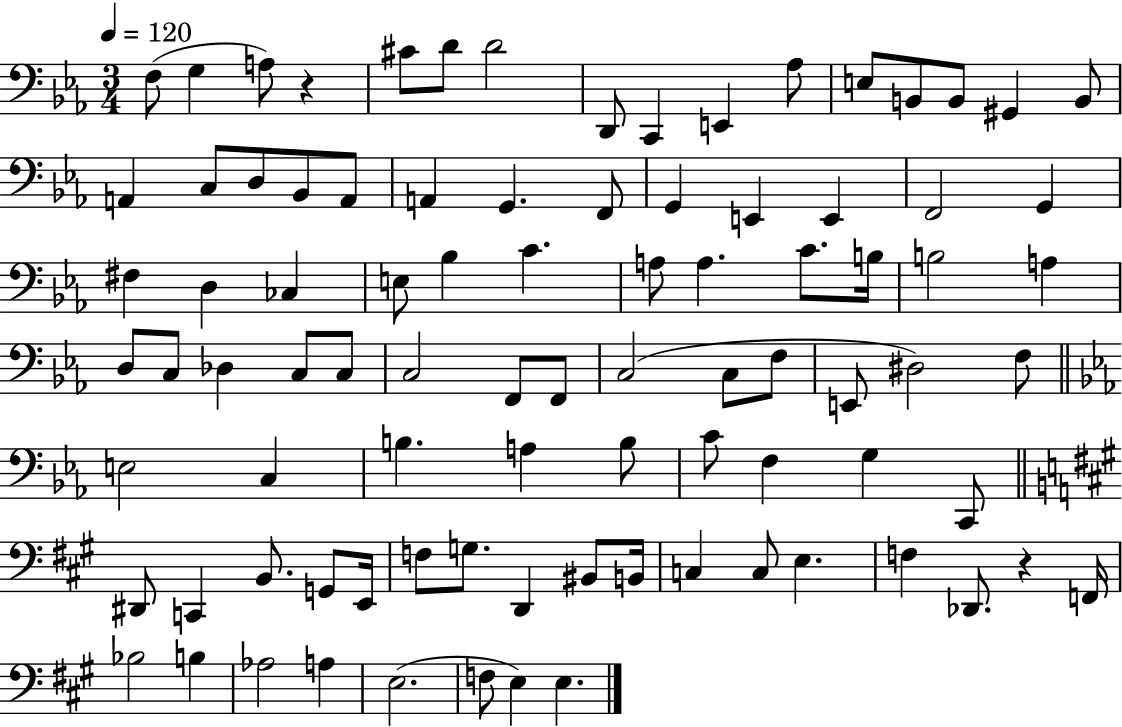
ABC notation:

X:1
T:
M:3/4
L:1/8
Q:1/4=120
K:Eb clef=bass
(F, G,2 =A,) z2 | ^C D D4 | D,, C,,2 =E,,2 A, | =E, =B,, =B,, ^G,,2 =B,, |
=A,,2 C, D, B,, =A,, | =A,,2 G,,3 F,, | G,,2 =E,,2 =E,,2 | F,,4 G,,2 |
^F,2 D,2 _C,2 | =E, B,2 C3 | =A, =A,3 C3/2 =B,/2 | =B,4 =A,2 |
D, C, _D,2 C, C, | C,4 F,, F,, | (C,4 C, F, | =E,, ^D,4) F, ||
K:Eb clef=bass
=E,4 C,2 | =B,3 =A,2 =B, | C F,2 G,2 C,, ||
K:A clef=bass
^D,, =C,,2 B,,3/2 =G,, E,,/2 | =F, =G,3/2 D,,2 ^B,, =B,,/2 | =C,2 =C, E,3 | =F,2 _D,,3/2 z2 =F,,/2 |
_B,4 =B,2 | _A,4 =A,2 | (E,6 | =F, E,2) E,3 |]